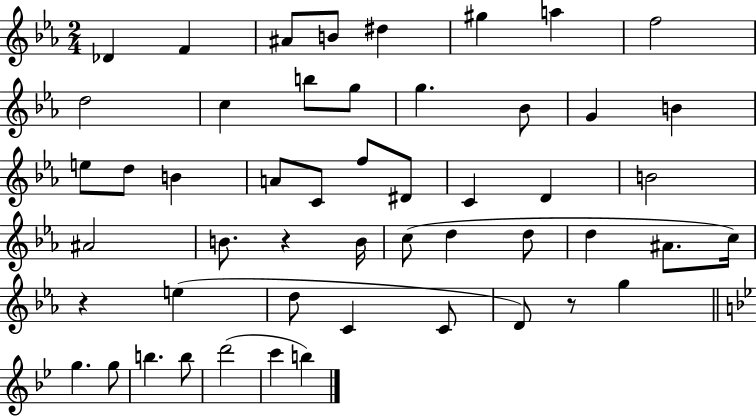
{
  \clef treble
  \numericTimeSignature
  \time 2/4
  \key ees \major
  des'4 f'4 | ais'8 b'8 dis''4 | gis''4 a''4 | f''2 | \break d''2 | c''4 b''8 g''8 | g''4. bes'8 | g'4 b'4 | \break e''8 d''8 b'4 | a'8 c'8 f''8 dis'8 | c'4 d'4 | b'2 | \break ais'2 | b'8. r4 b'16 | c''8( d''4 d''8 | d''4 ais'8. c''16) | \break r4 e''4( | d''8 c'4 c'8 | d'8) r8 g''4 | \bar "||" \break \key g \minor g''4. g''8 | b''4. b''8 | d'''2( | c'''4 b''4) | \break \bar "|."
}